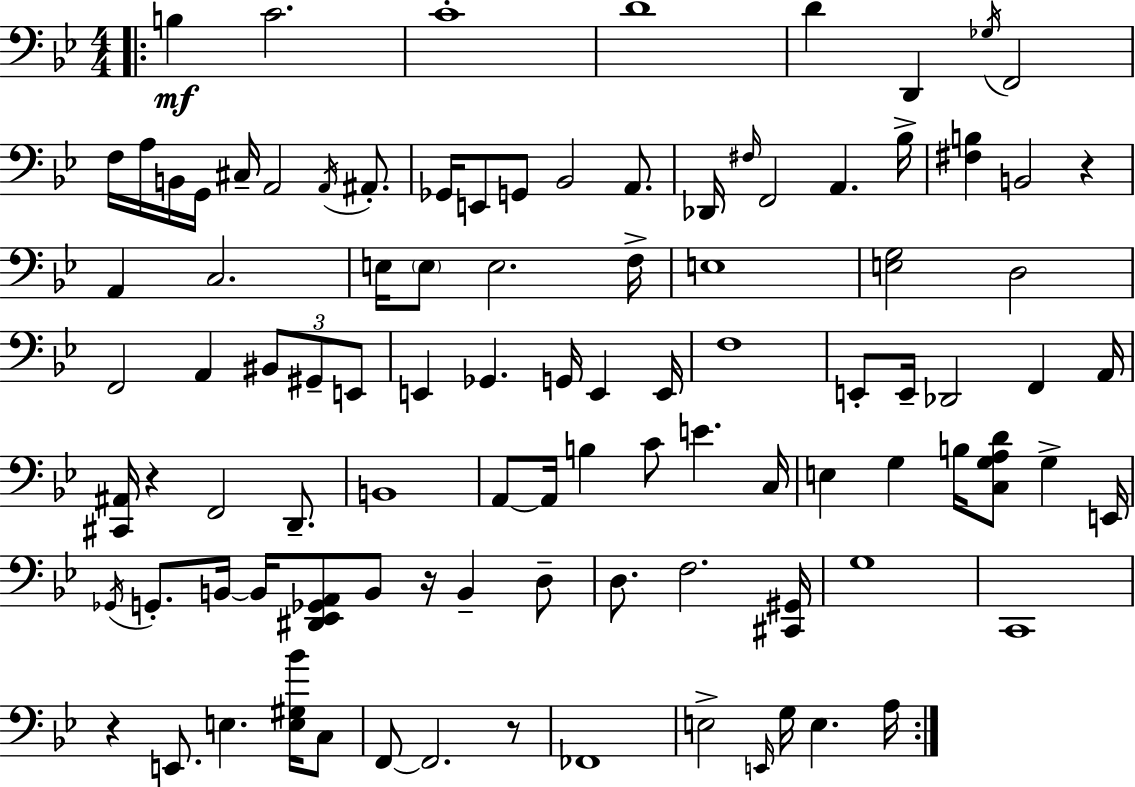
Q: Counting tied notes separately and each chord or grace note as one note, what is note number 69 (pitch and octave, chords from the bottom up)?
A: E2